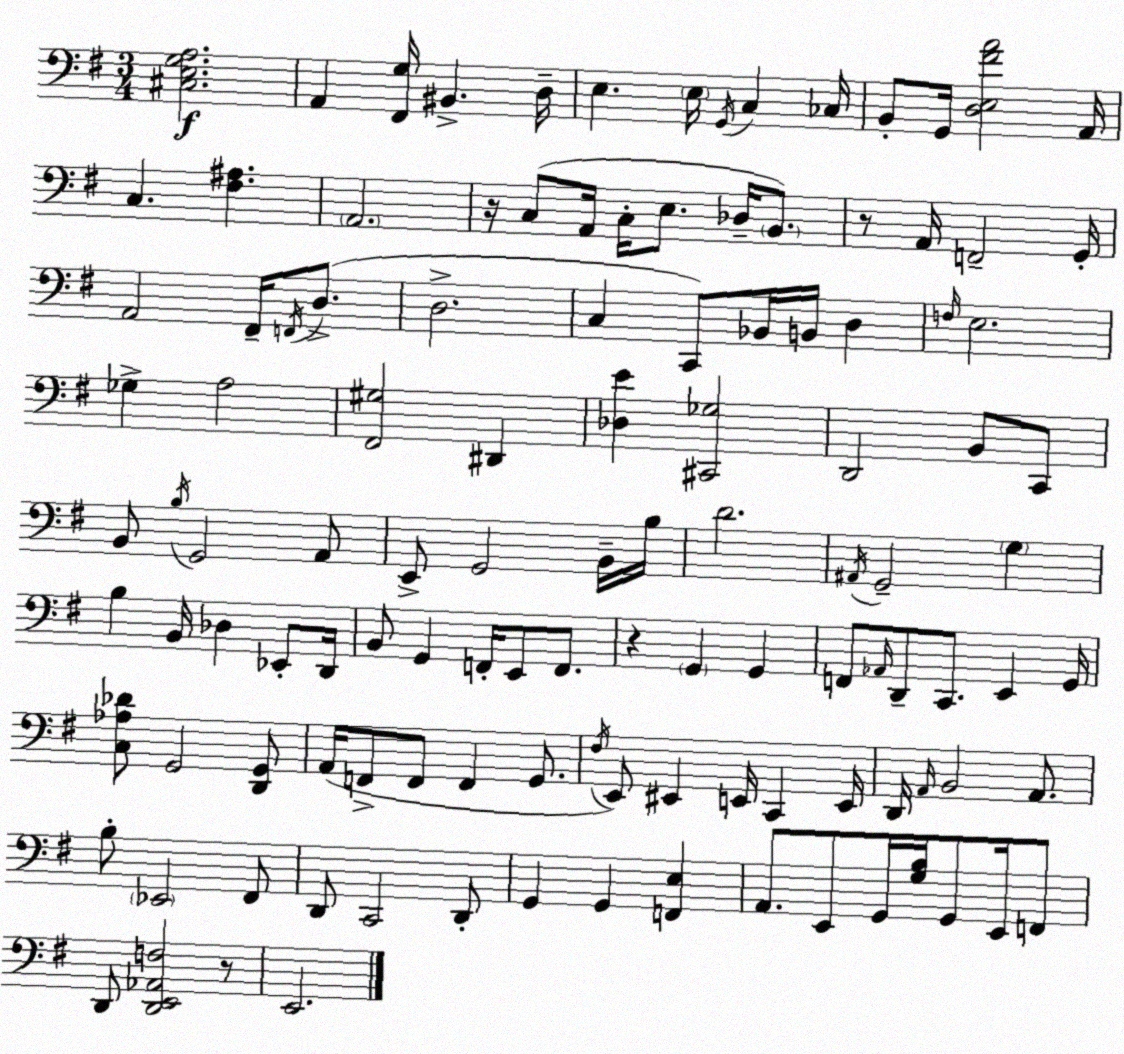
X:1
T:
M:3/4
L:1/8
K:G clef=bass
!f![^C,E,G,A,]6 | A,,2 [F,,G,]/2 !accent!^B,,3 !tenuto!D,/2 | E,3 E,/2 {/G,,/2} C,2 _C,/2 | .B,, G,,/2 [D,E,FA]4 A,,/2 |
C,3 [F,^A,]3 | A,,6 | z/2 (C, A,,/2 .C,/2 E,3/2 !tenuto!_D,/2 B,,3/2) | z A,,/2 !tenuto!=F,,4 .G,,/2 |
A,,4 !tenuto!F,,/2 {/=F,,/2} (!accent!D,3/2 | !accent!D,6 | C,2 C,,) _B,,/2 =B,,/2 D,2 | {=F,/2} E,6 |
!accent!_G,2 A,4 | [F,,^G,]4 ^D,,2 | [_D,E]2 [^C,,_G,]4 | D,,4 B,, C,, |
B,, {/B,/2} G,,4 A,, | !accent!E,, G,,4 !tenuto!B,,/2 B,/2 | D6 | {/^A,,/2} !tenuto!G,,4 G,2 |
B,2 B,,/2 _D,2 ._E,, =D,,/2 | B,, G,,2 .=F,,/2 E,, =F,,3/2 | z2 G,,2 G,,2 | =F,, {_A,,/2} !tenuto!D,, C,,3/2 E,,2 G,,/2 |
[C,_A,_D] G,,4 [=D,,G,,] | (A,,/2 !accent!=F,, =F,, =F,,2 G,,3/2 | {/F,/2} E,,) ^E,,2 =E,,/2 C,,2 =E,,/2 | D,,/2 {A,,/2} B,,4 A,,3/2 |
.B, _E,,4 F,, | D,, C,,4 .D,, | G,,2 G,,2 [=F,,E,]2 | A,,3/2 E,, G,,/2 [G,B,]/2 G,, E,,/2 =F,, |
D,, [D,,E,,_A,,=F,]4 z | E,,6 |]